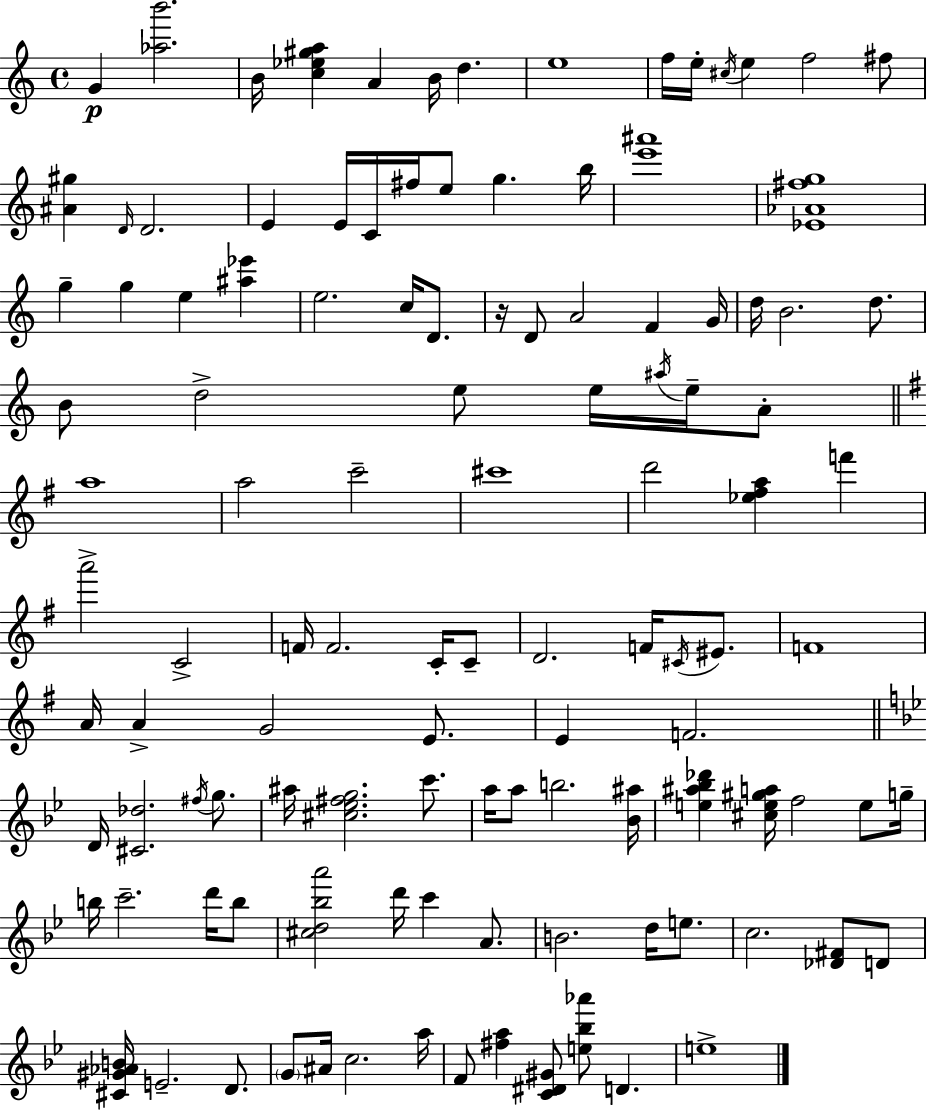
X:1
T:
M:C
L:1/8
K:Am
!p!G2 [_ab']6 | B/2 [c_e^ga]2 A2 B/2 d3 | e8 | f/2 .e/2 {/^c/2} e2 f4 ^f |
[^A^g]2 {D/2} D6 | E2 E/2 C/2 ^f/2 e g3 b/2 | [e'^a']8 | [_E_A^fg]8 |
!tenuto!g2 g2 e2 [^a_e']2 | e6 c/2 D3/2 | z/2 D A4 F2 G/2 | d/2 B6 d3/2 |
B !accent!d4 e e/2 {/^a/2} !tenuto!e/2 .=A ||
K:G
a8 | a4 !tenuto!c'4 | ^c'8 | d'4 [_efa]2 =f'2 |
!accent!a'4 !accent!C4 | =F/2 =F6 .C/2 !tenuto!C | D6 =F/2 {/^C/2} ^E3/2 | =F8 |
A/2 !accent!A2 G4 E3/2 | E2 =F6 ||
K:Bb
D/2 [^C_d]6 {/^f/2} g3/2 | ^a/2 [^ce^fg]6 =c'3/2 | a/2 a =b6 [_B^a]/2 | [=e^ab_d']2 [^c=e^g=a]/2 f4 =e !tenuto!=g/2 |
=b/2 !tenuto!c'6 d'/2 =b | [^cdba']4 d'/2 =c'2 A3/2 | =B6 d/2 =e3/2 | c6 [_D^F] =D |
[^C^G_A=B]/2 !tenuto!=E6 D3/2 | G ^A/2 c6 =a/2 | F [^fa]2 [C^D^G] [=eb_a'] =D3 | !accent!=e8 |]